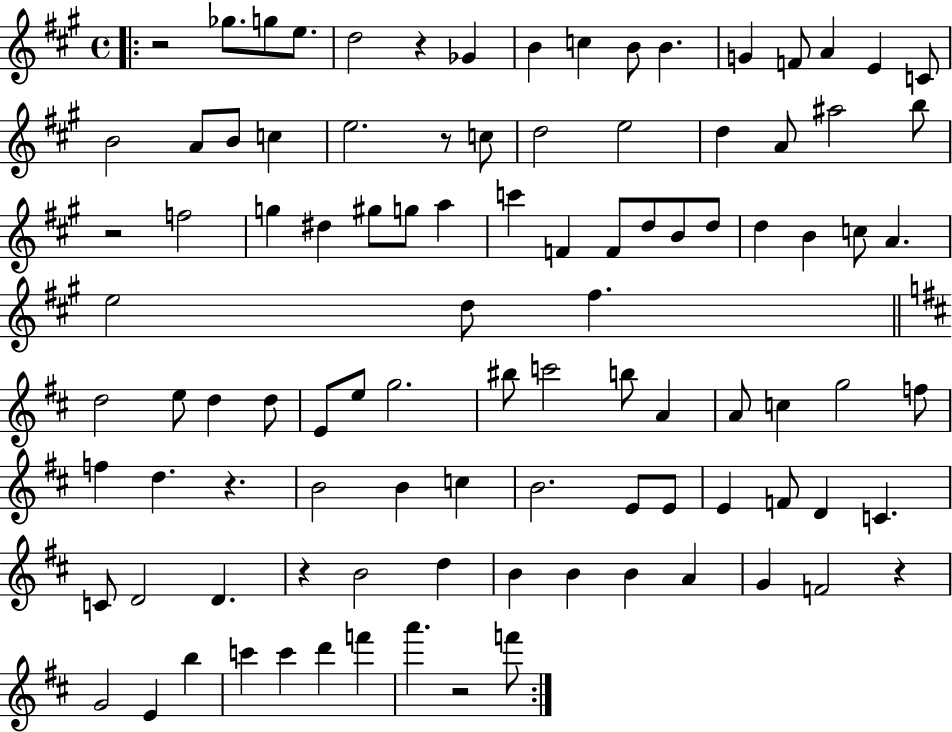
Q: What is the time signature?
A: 4/4